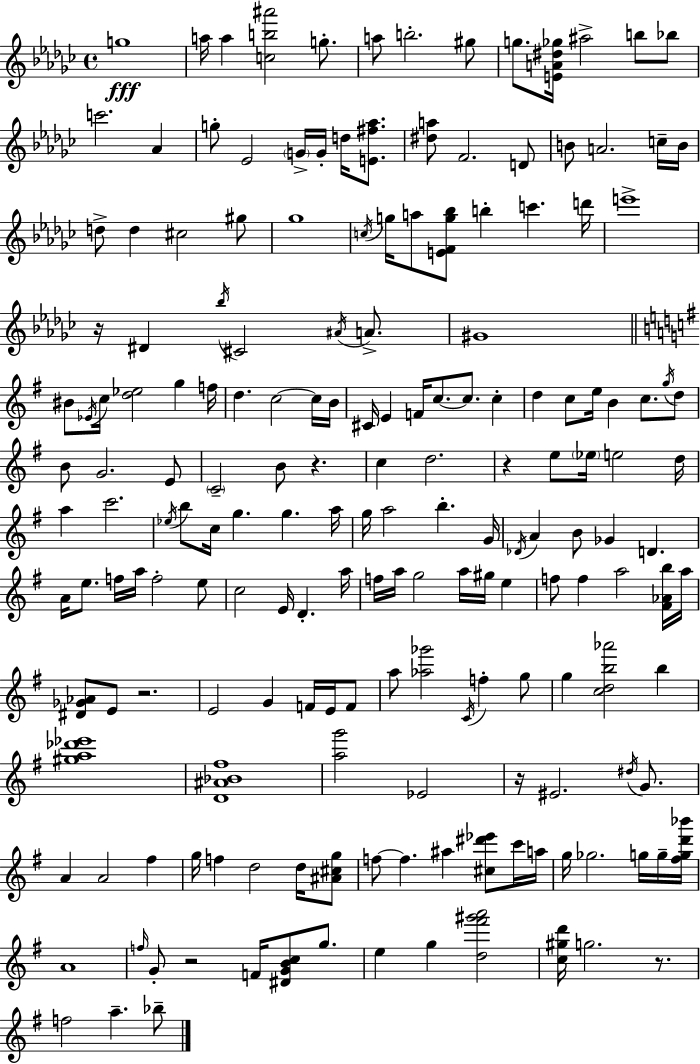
{
  \clef treble
  \time 4/4
  \defaultTimeSignature
  \key ees \minor
  g''1\fff | a''16 a''4 <c'' b'' ais'''>2 g''8.-. | a''8 b''2.-. gis''8 | g''8. <e' a' dis'' ges''>16 ais''2-> b''8 bes''8 | \break c'''2. aes'4 | g''8-. ees'2 \parenthesize g'16-> g'16-. d''16 <e' fis'' aes''>8. | <dis'' a''>8 f'2. d'8 | b'8 a'2. c''16-- b'16 | \break d''8-> d''4 cis''2 gis''8 | ges''1 | \acciaccatura { c''16 } g''16 a''8 <e' f' g'' bes''>8 b''4-. c'''4. d'''16 | e'''1-> | \break r16 dis'4 \acciaccatura { bes''16 } cis'2 \acciaccatura { ais'16 } a'8.-> | gis'1 | \bar "||" \break \key g \major bis'8 \acciaccatura { ees'16 } c''16 <d'' ees''>2 g''4 f''16 | d''4. c''2~ c''16 b'16 | cis'16 e'4 f'16 c''8.~ c''8. c''4-. | d''4 c''8 e''16 b'4 c''8. \acciaccatura { g''16 } d''8 | \break b'8 g'2. e'8 | \parenthesize c'2-- b'8 r4. | c''4 d''2. | r4 e''8 \parenthesize ees''16 e''2 d''16 | \break a''4 c'''2. | \acciaccatura { ees''16 } b''8 c''16 g''4. g''4. a''16 | g''16 a''2 b''4.-. g'16 | \acciaccatura { des'16 } a'4 b'8 ges'4 d'4. | \break a'16 e''8. f''16 a''16 f''2-. e''8 | c''2 e'16 d'4.-. a''16 | f''16 a''16 g''2 a''16 gis''16 e''4 | f''8 f''4 a''2 <fis' aes' b''>16 a''16 | \break <dis' ges' aes'>8 e'8 r2. | e'2 g'4 f'16 e'16 f'8 | a''8 <aes'' ges'''>2 \acciaccatura { c'16 } f''4-. g''8 | g''4 <c'' d'' b'' aes'''>2 b''4 | \break <gis'' a'' des''' ees'''>1 | <d' ais' bes' fis''>1 | <a'' g'''>2 ees'2 | r16 eis'2. \acciaccatura { dis''16 } g'8. | \break a'4 a'2 fis''4 | g''16 f''4 d''2 d''16 <ais' cis'' g''>8 | f''8~ f''4. ais''4 <cis'' dis''' ees'''>8 c'''16 a''16 | g''16 ges''2. g''16 g''16-- <fis'' g'' d''' bes'''>16 | \break a'1 | \grace { f''16 } g'8-. r2 f'16 <dis' g' b' c''>8 g''8. | e''4 g''4 <d'' fis''' gis''' a'''>2 | <c'' gis'' d'''>16 g''2. r8. | \break f''2 a''4.-- bes''8-- | \bar "|."
}